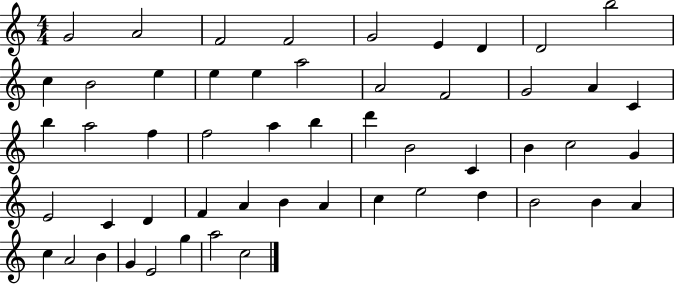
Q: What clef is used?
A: treble